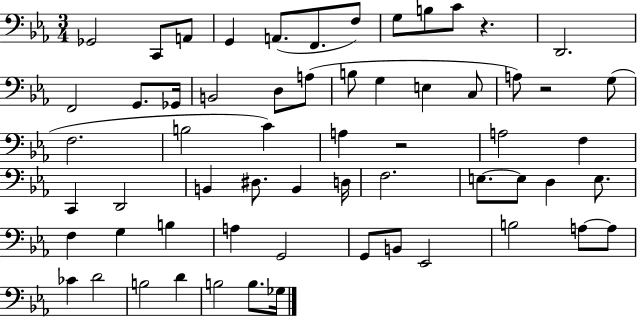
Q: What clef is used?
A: bass